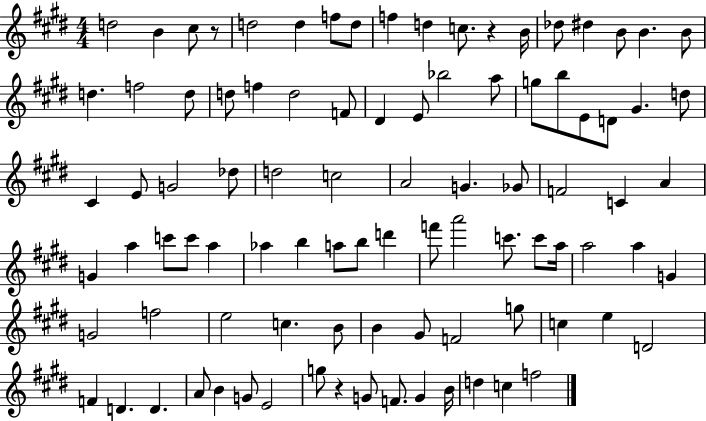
D5/h B4/q C#5/e R/e D5/h D5/q F5/e D5/e F5/q D5/q C5/e. R/q B4/s Db5/e D#5/q B4/e B4/q. B4/e D5/q. F5/h D5/e D5/e F5/q D5/h F4/e D#4/q E4/e Bb5/h A5/e G5/e B5/e E4/e D4/e G#4/q. D5/e C#4/q E4/e G4/h Db5/e D5/h C5/h A4/h G4/q. Gb4/e F4/h C4/q A4/q G4/q A5/q C6/e C6/e A5/q Ab5/q B5/q A5/e B5/e D6/q F6/e A6/h C6/e. C6/e A5/s A5/h A5/q G4/q G4/h F5/h E5/h C5/q. B4/e B4/q G#4/e F4/h G5/e C5/q E5/q D4/h F4/q D4/q. D4/q. A4/e B4/q G4/e E4/h G5/e R/q G4/e F4/e. G4/q B4/s D5/q C5/q F5/h